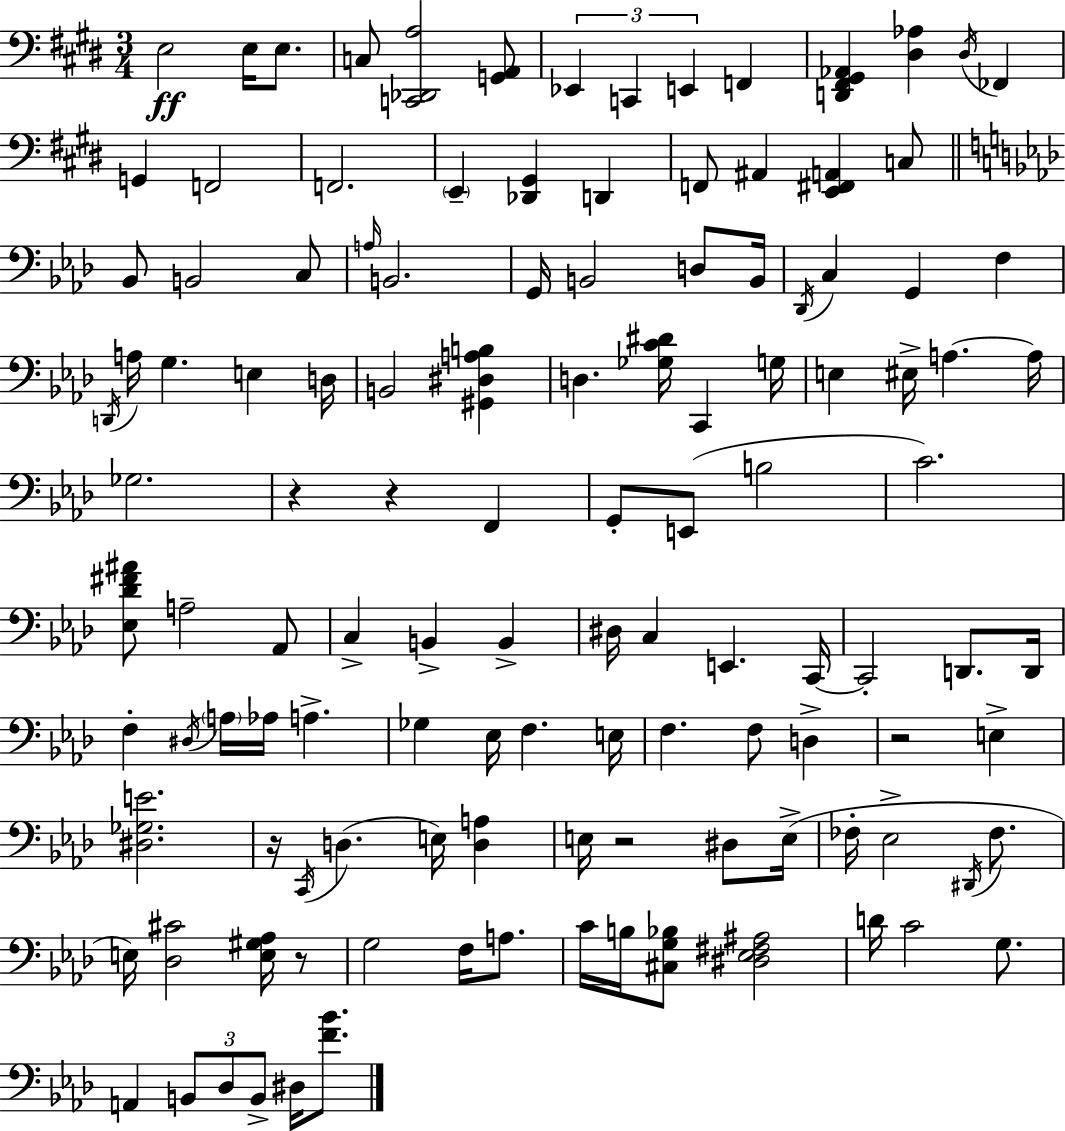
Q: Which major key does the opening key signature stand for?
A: E major